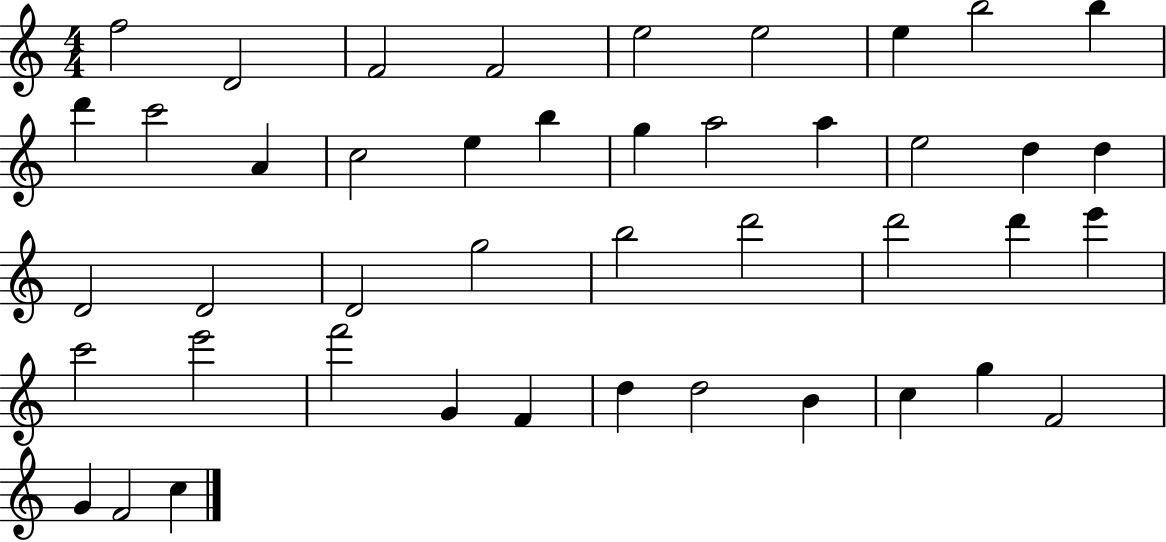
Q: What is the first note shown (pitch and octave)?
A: F5